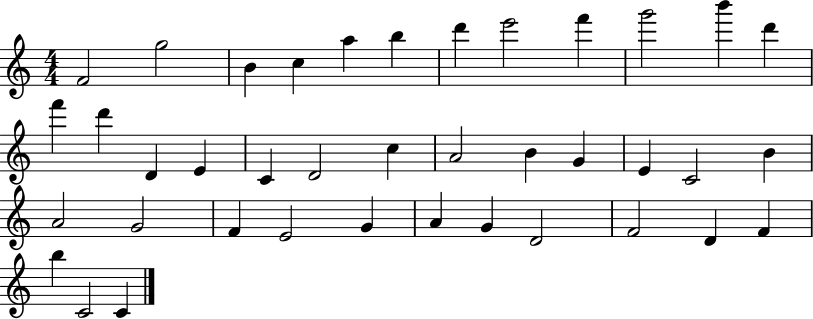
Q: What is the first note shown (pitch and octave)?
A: F4